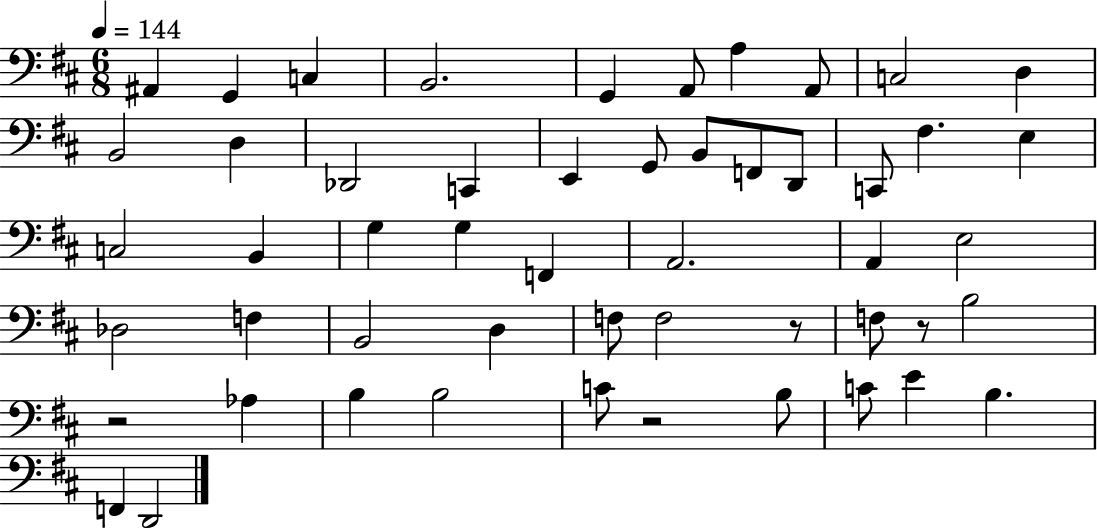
A#2/q G2/q C3/q B2/h. G2/q A2/e A3/q A2/e C3/h D3/q B2/h D3/q Db2/h C2/q E2/q G2/e B2/e F2/e D2/e C2/e F#3/q. E3/q C3/h B2/q G3/q G3/q F2/q A2/h. A2/q E3/h Db3/h F3/q B2/h D3/q F3/e F3/h R/e F3/e R/e B3/h R/h Ab3/q B3/q B3/h C4/e R/h B3/e C4/e E4/q B3/q. F2/q D2/h